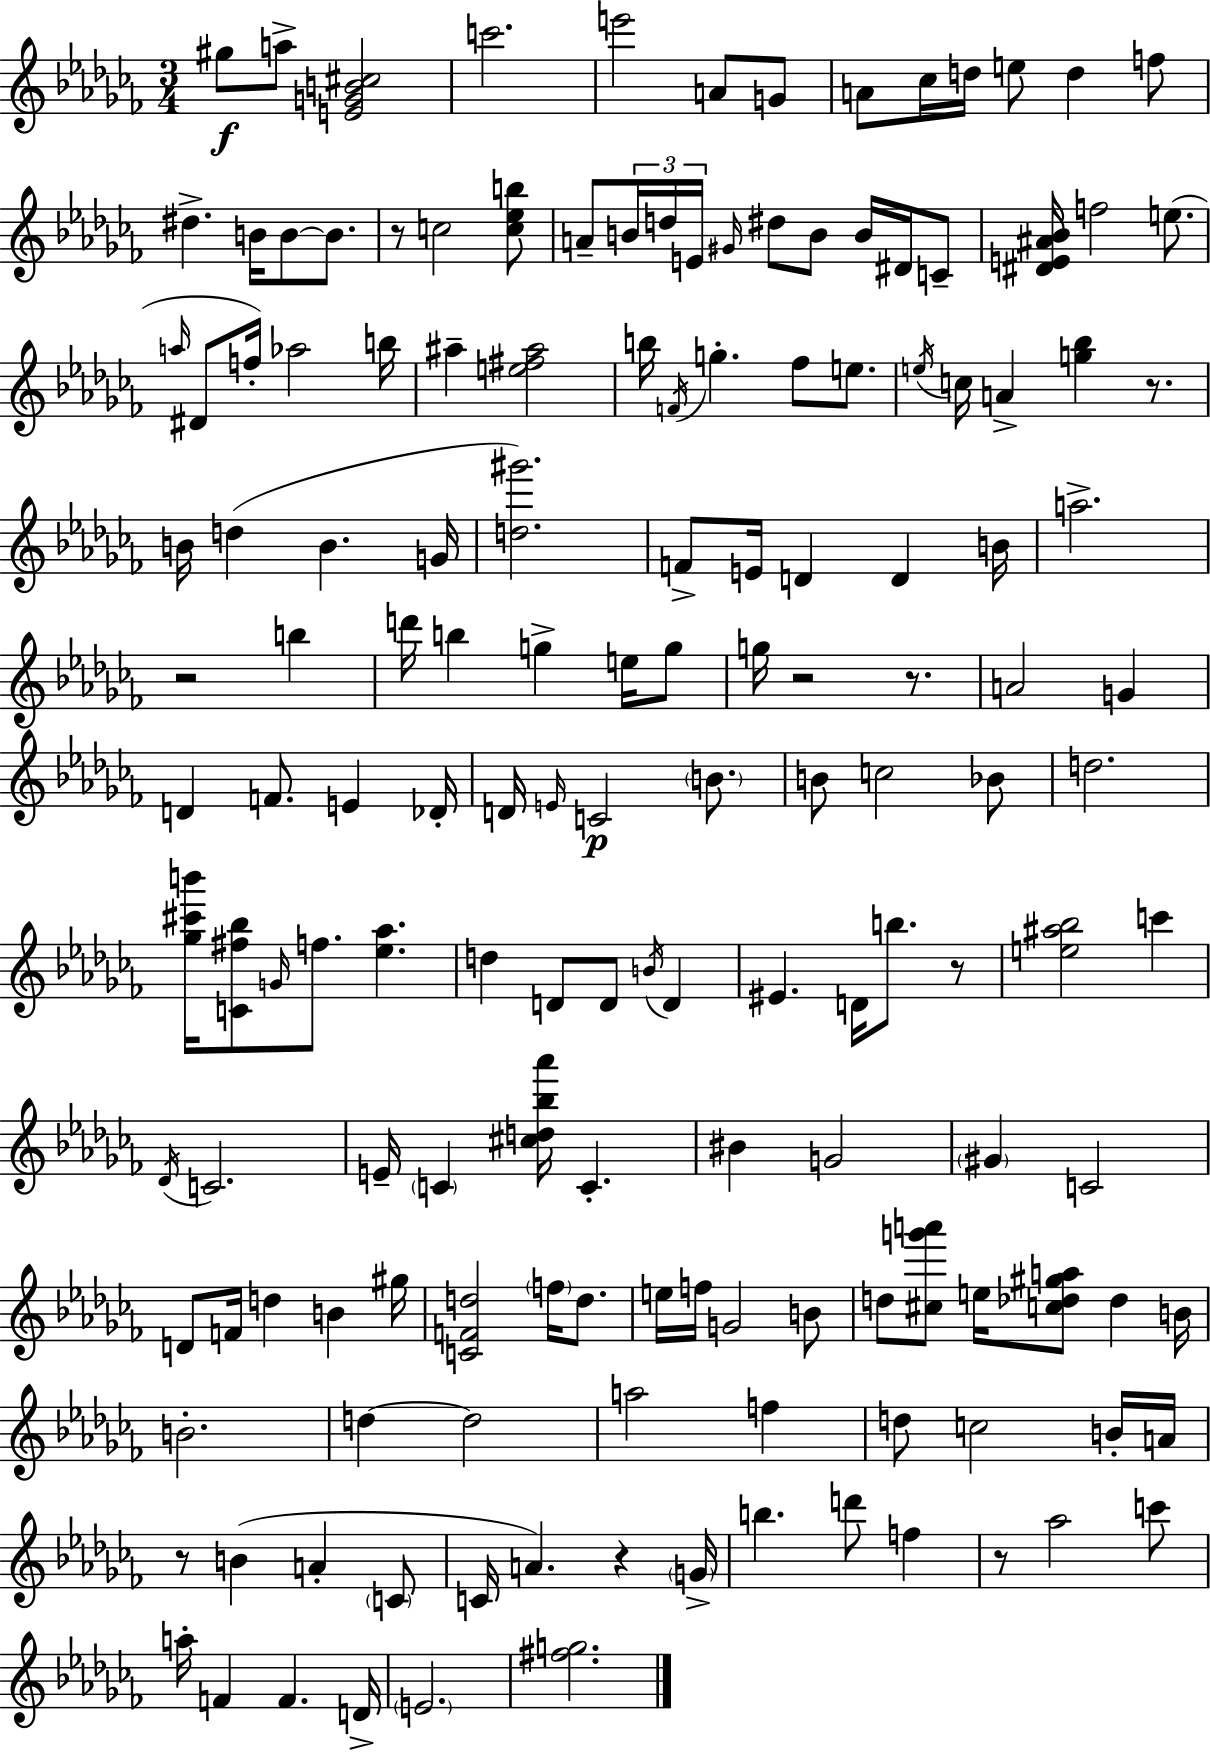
X:1
T:
M:3/4
L:1/8
K:Abm
!f!^g !accent!=a [=E=G=B^c]4 | =c'6 | =e'4 =A =G | =A c/2 =d/2 =e =d2 =f |
!accent!^d3 =B/2 =B- =B3/2 | z =c4 [=ce=b] | !tenuto!=A (3=B/2 =d/2 =E/2 {^G/2} ^d =B =B/2 ^D/2 !tenuto!=C | [^D=E^AB]/2 =f4 (=e3/2 |
{=a/2} ^D .=f/2) _a4 =b/2 | !tenuto!^a2 [=e^f^a]4 | =b/2 {/=F/2} .=g3 _f =e3/2 | {/=e/2} =c/2 !accent!=A2 [=gb]2 z3/2 |
=B/2 (=d2 =B3 =G/2 | [=d^g']6) | !accent!=F =E/2 =D2 =D2 =B/2 | !accent!=a6 |
z4 =b2 | =d'/2 =b2 !accent!=g2 =e/2 =g | =g/2 z4 z3/2 | =A4 =G2 |
=D2 =F3/2 =E2 ._D/2 | =D/2 {=E/2} !p!=C4 =B3/2 | =B =c4 _B | =d6 |
[g^c'=b']/2 [=C^f_b] {=G/2} =f3/2 [ea]3 | =d2 =D =D {/=B/2} =D2 | ^E3 =D/2 =b3/2 z | [=e^ab]4 =c'2 |
{/D/2} =C6 | !tenuto!=E/2 =C2 [^c=dba']/2 .=C3 | ^B2 =G4 | ^G2 =C4 |
=D =F/2 =d2 =B2 ^g/2 | [=C=F=d]4 =f/2 =d3/2 | =e/2 =f/2 =G4 =B | =d [^c=g'=a'] =e/2 [=c_d^g=a] _d2 =B/2 |
.=B6 | =d2- =d4 | =a4 =f2 | =d =c4 .=B/2 =A/2 |
z (=B2 .=A2 =C | =C/2 =A3) z2 !accent!=G/2 | =b3 =d' =f2 | z a4 =c' |
.=a/2 =F2 =F3 !accent!=D/2 | =E6 | [^f=g]6 |]